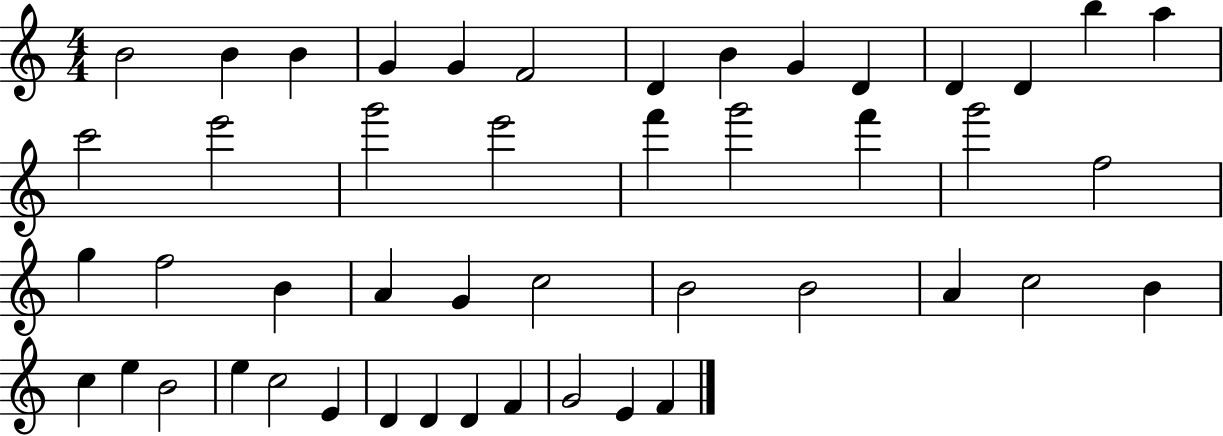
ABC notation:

X:1
T:
M:4/4
L:1/8
K:C
B4 B2 B2 | G2 G2 F4 | D2 B2 G2 D2 | D2 D2 b2 a2 |
c'4 e'4 | g'4 e'4 | f'2 g'4 f'2 | g'4 f4 |
g2 f4 B2 | A2 G2 c4 | B4 B4 | A2 c4 B2 |
c2 e2 B4 | e2 c4 E2 | D2 D2 D2 F2 | G4 E2 F2 |]